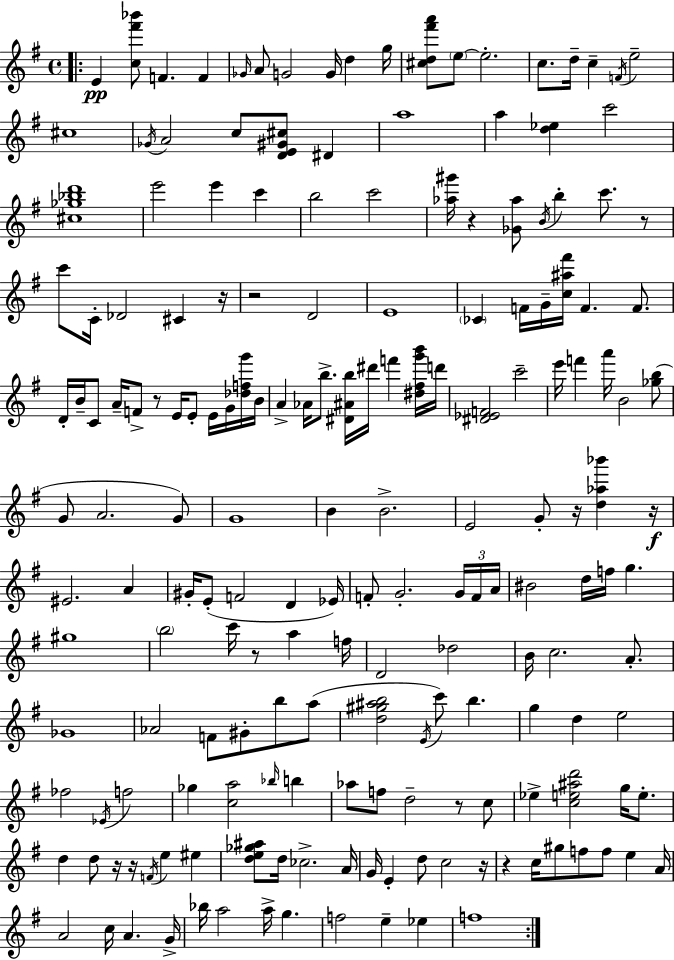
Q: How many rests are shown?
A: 13